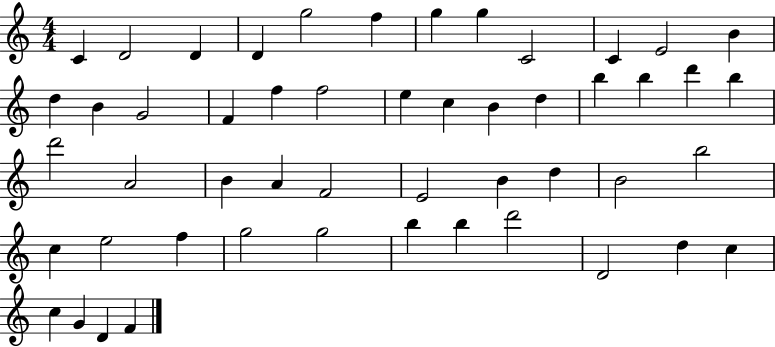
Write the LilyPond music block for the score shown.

{
  \clef treble
  \numericTimeSignature
  \time 4/4
  \key c \major
  c'4 d'2 d'4 | d'4 g''2 f''4 | g''4 g''4 c'2 | c'4 e'2 b'4 | \break d''4 b'4 g'2 | f'4 f''4 f''2 | e''4 c''4 b'4 d''4 | b''4 b''4 d'''4 b''4 | \break d'''2 a'2 | b'4 a'4 f'2 | e'2 b'4 d''4 | b'2 b''2 | \break c''4 e''2 f''4 | g''2 g''2 | b''4 b''4 d'''2 | d'2 d''4 c''4 | \break c''4 g'4 d'4 f'4 | \bar "|."
}